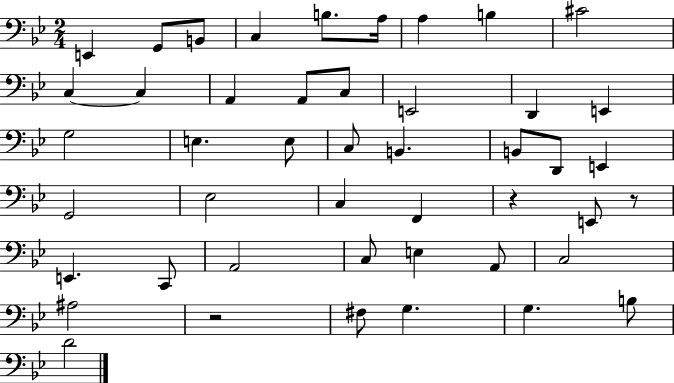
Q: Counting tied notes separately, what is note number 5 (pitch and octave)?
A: B3